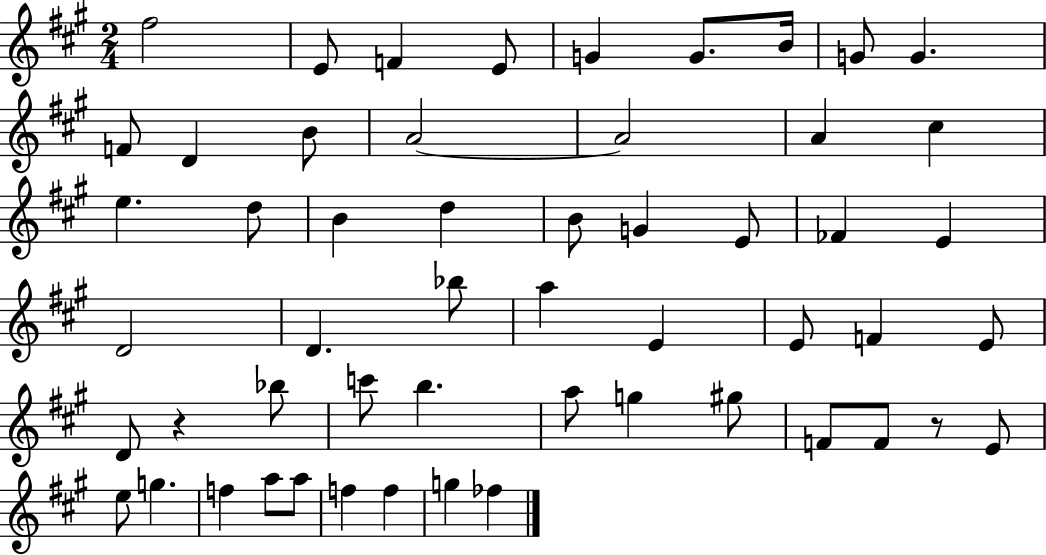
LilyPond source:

{
  \clef treble
  \numericTimeSignature
  \time 2/4
  \key a \major
  fis''2 | e'8 f'4 e'8 | g'4 g'8. b'16 | g'8 g'4. | \break f'8 d'4 b'8 | a'2~ | a'2 | a'4 cis''4 | \break e''4. d''8 | b'4 d''4 | b'8 g'4 e'8 | fes'4 e'4 | \break d'2 | d'4. bes''8 | a''4 e'4 | e'8 f'4 e'8 | \break d'8 r4 bes''8 | c'''8 b''4. | a''8 g''4 gis''8 | f'8 f'8 r8 e'8 | \break e''8 g''4. | f''4 a''8 a''8 | f''4 f''4 | g''4 fes''4 | \break \bar "|."
}